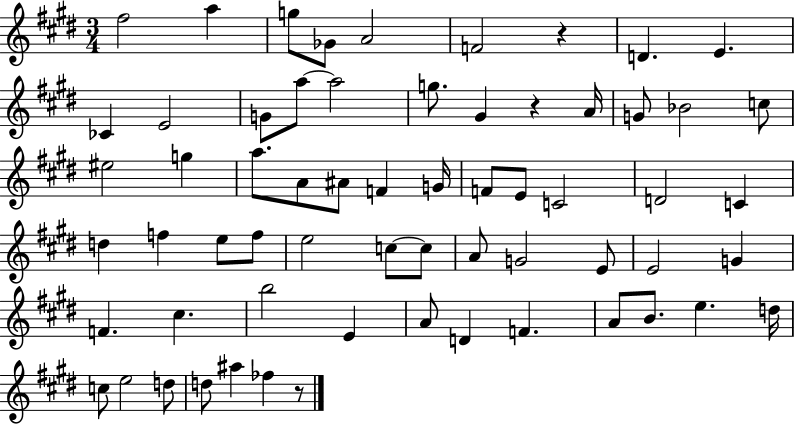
X:1
T:
M:3/4
L:1/8
K:E
f4 a2 | =g _G A4 | =F4 z2 | =D3 E3 |
_C2 E4 | =G a- a4 | =g3/2 ^G2 z2 A/2 | =G _B4 =c |
^e4 =g2 | a3/2 A ^A =F2 =G/2 | =F E =C4 | =D4 =C2 |
=d2 =f2 e =f | e4 =c- =c | A =G4 E | E4 =G2 |
=F3 c3 | b4 E2 | A =D2 =F3 | A B3/2 e3 =d/2 |
=c e4 =d | =d ^a2 _f2 z |]